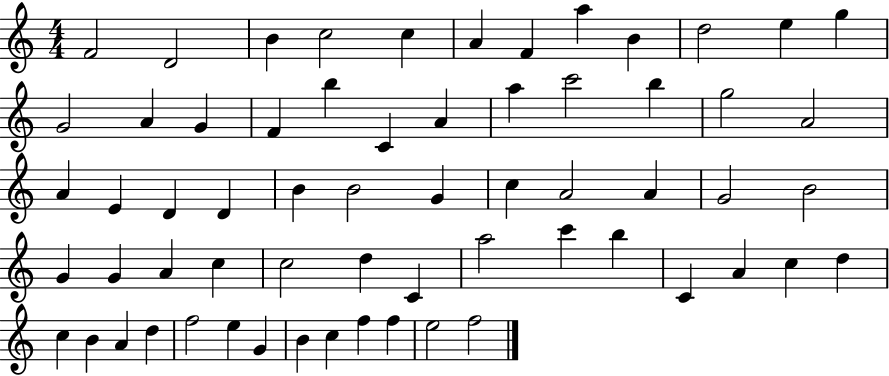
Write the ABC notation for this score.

X:1
T:
M:4/4
L:1/8
K:C
F4 D4 | B2 c4 c2 | A2 F2 a2 B2 | d4 e2 g2 |
G4 A2 G2 | F2 b2 C2 A2 | a2 c'4 b2 | g4 A4 |
A2 E2 D2 D2 | B2 B4 G2 | c2 A4 A2 | G4 B4 |
G2 G2 A2 c2 | c4 d2 C2 | a4 c'2 b2 | C2 A2 c2 d2 |
c2 B2 A2 d2 | f4 e2 G2 | B2 c2 f2 f2 | e4 f4 |]